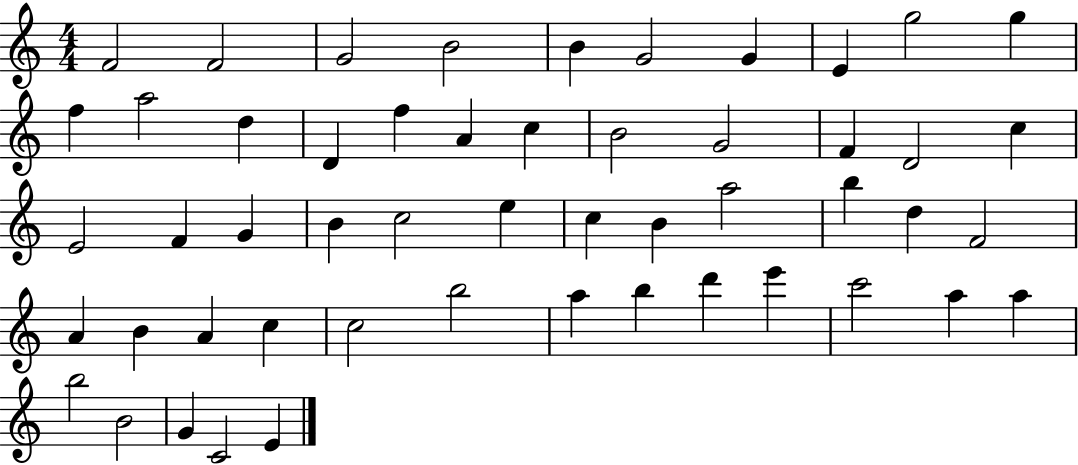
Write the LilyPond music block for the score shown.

{
  \clef treble
  \numericTimeSignature
  \time 4/4
  \key c \major
  f'2 f'2 | g'2 b'2 | b'4 g'2 g'4 | e'4 g''2 g''4 | \break f''4 a''2 d''4 | d'4 f''4 a'4 c''4 | b'2 g'2 | f'4 d'2 c''4 | \break e'2 f'4 g'4 | b'4 c''2 e''4 | c''4 b'4 a''2 | b''4 d''4 f'2 | \break a'4 b'4 a'4 c''4 | c''2 b''2 | a''4 b''4 d'''4 e'''4 | c'''2 a''4 a''4 | \break b''2 b'2 | g'4 c'2 e'4 | \bar "|."
}